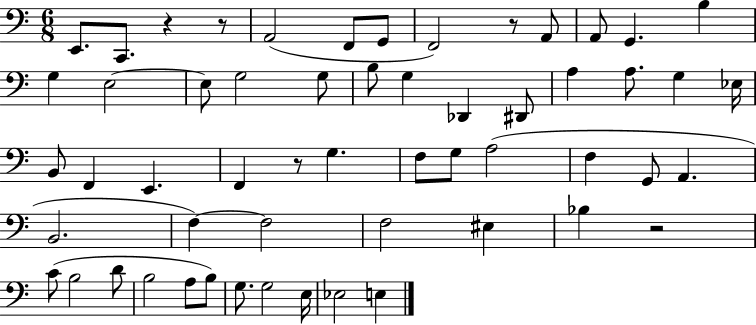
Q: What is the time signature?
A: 6/8